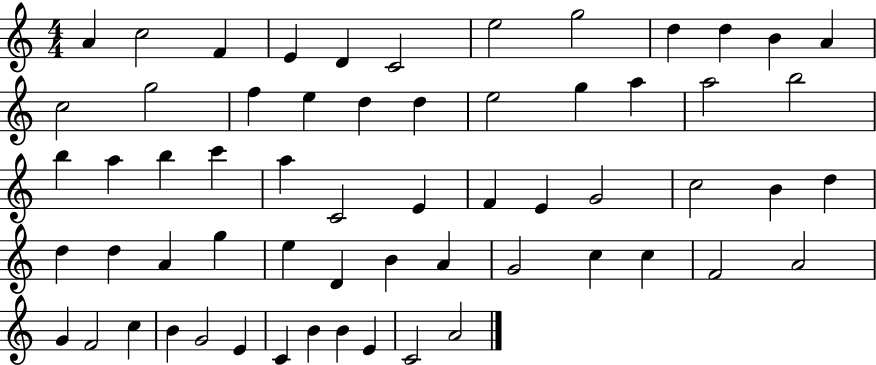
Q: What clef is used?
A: treble